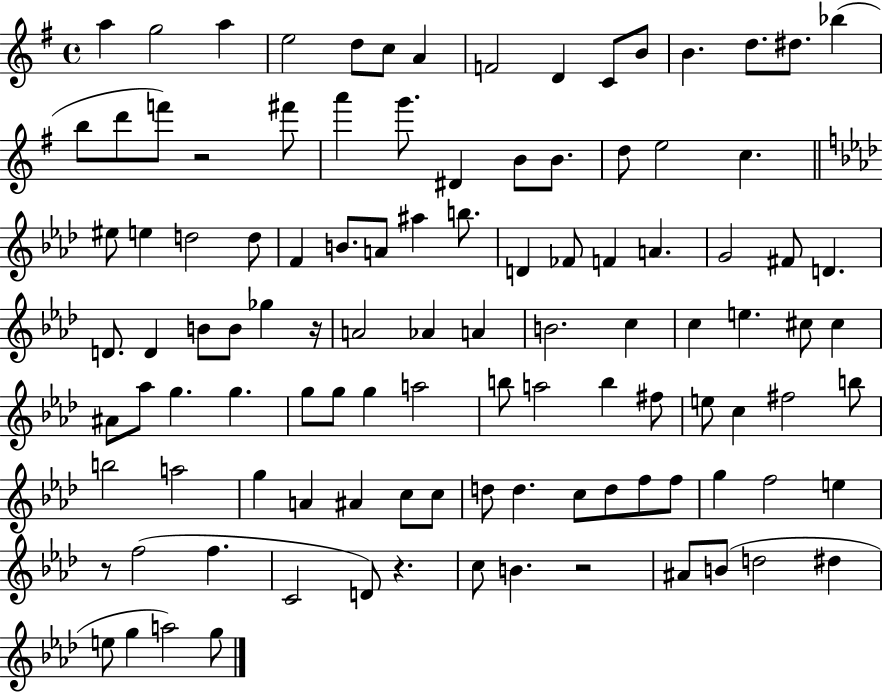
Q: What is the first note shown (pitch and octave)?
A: A5